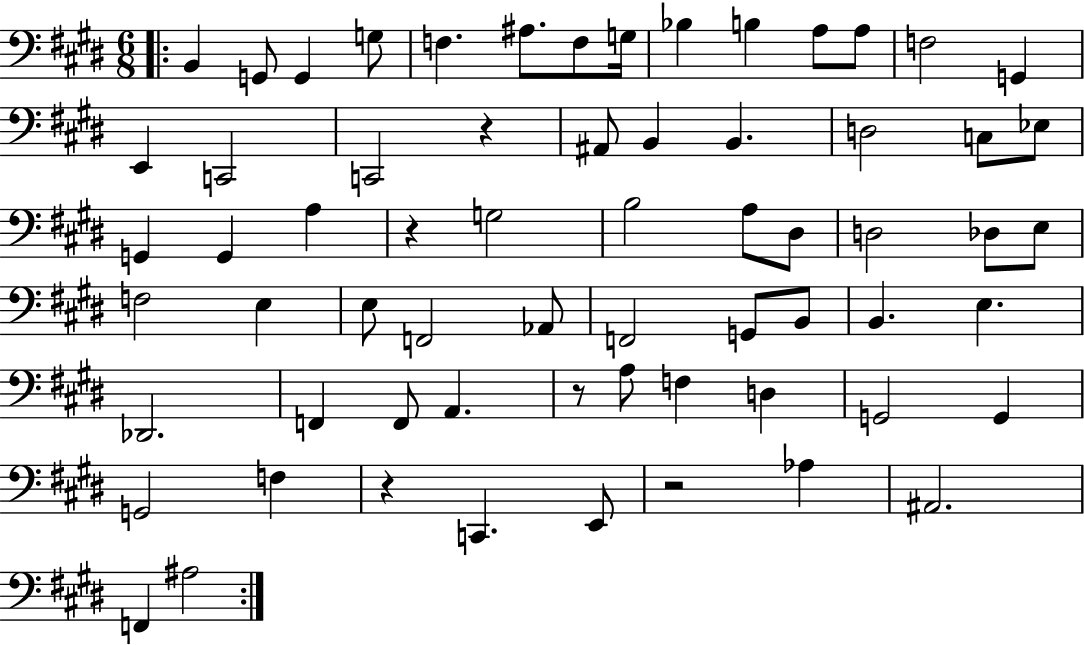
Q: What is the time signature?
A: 6/8